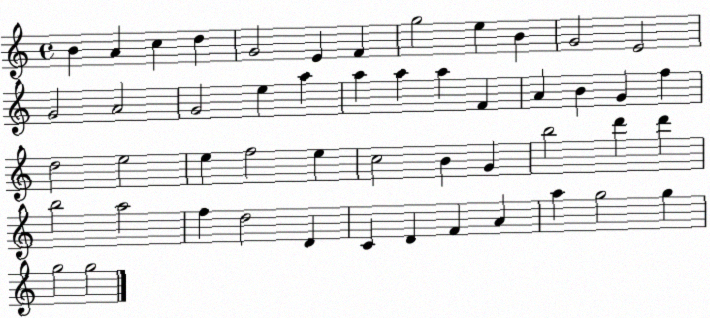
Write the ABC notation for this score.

X:1
T:
M:C
L:1/8
K:C
B2 A2 c2 d2 | G4 E2 F2 | g4 e2 B2 | G4 E4 |
G4 A4 | G4 e2 a2 | a2 a2 a2 F2 | A2 B2 G2 f2 |
d4 e4 | e2 f4 e2 | c4 B2 G2 | b4 d'2 d'2 |
b4 a4 | f2 d4 D2 | C2 D2 F2 A2 | a2 g4 g2 |
g4 g4 |]